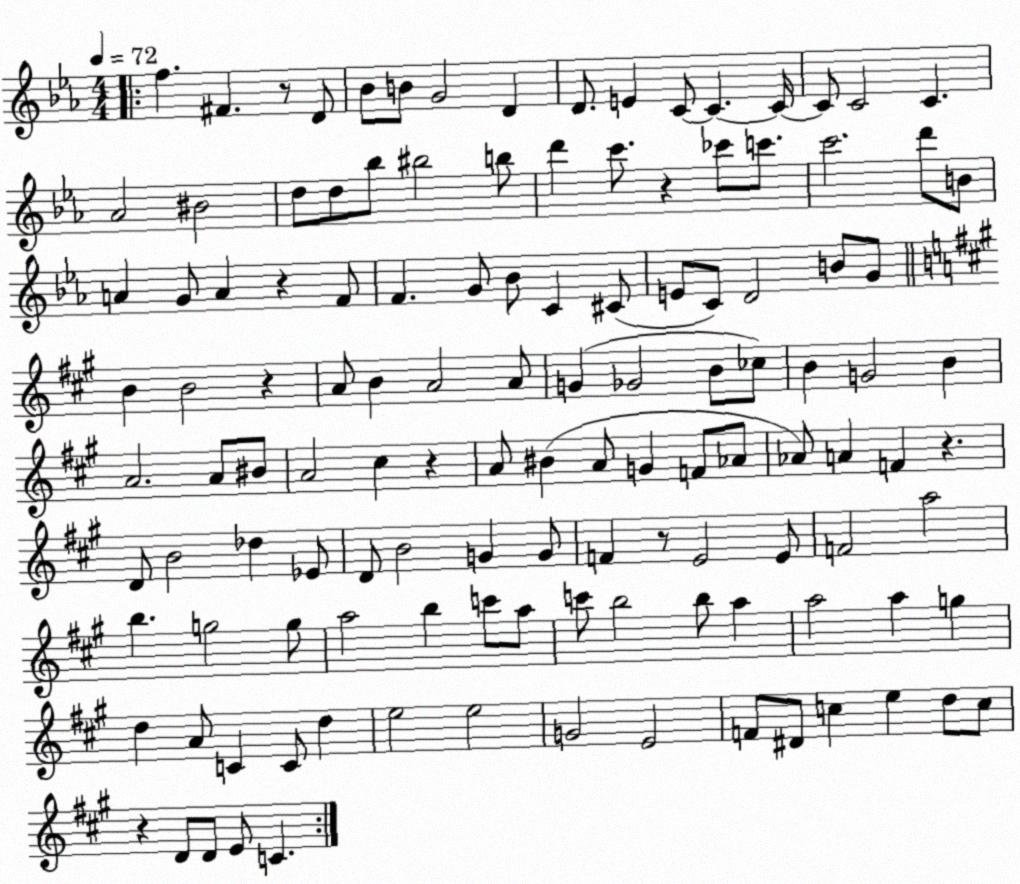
X:1
T:
M:4/4
L:1/8
Q:1/4=72
K:Eb
|: f3 ^F3 z D | B =B G4 D2 | D3/2 =E2 C- C3- C/2- | C C4 C3 |
A4 ^B4 | d d b ^b4 =b | d'2 c'3/2 z2 _c' =c'3/2 | c'6 d' =B |
=A2 G =A2 z2 F | F3 G B C2 (^C | =E C) D4 =B G ||
K:A
B2 B4 z2 | A B2 A4 A | (=G2 _G4 B _c) | B2 =G4 B2 |
A6 A ^B | A4 c2 z2 | A (^B2 A =G2 =F _A | _A) =A2 =F2 z3 |
D B4 _d2 _E | D B4 =G2 =G | =F2 z E4 E | =F4 a4 |
b3 =g4 =g | a4 b2 =c' a | =c' b4 b a2 | a4 a2 =g2 |
d2 A =C2 =C d2 | e4 e4 | =G4 E4 | =F ^D =c2 e2 =d =c |
z2 D D E =C3 :|